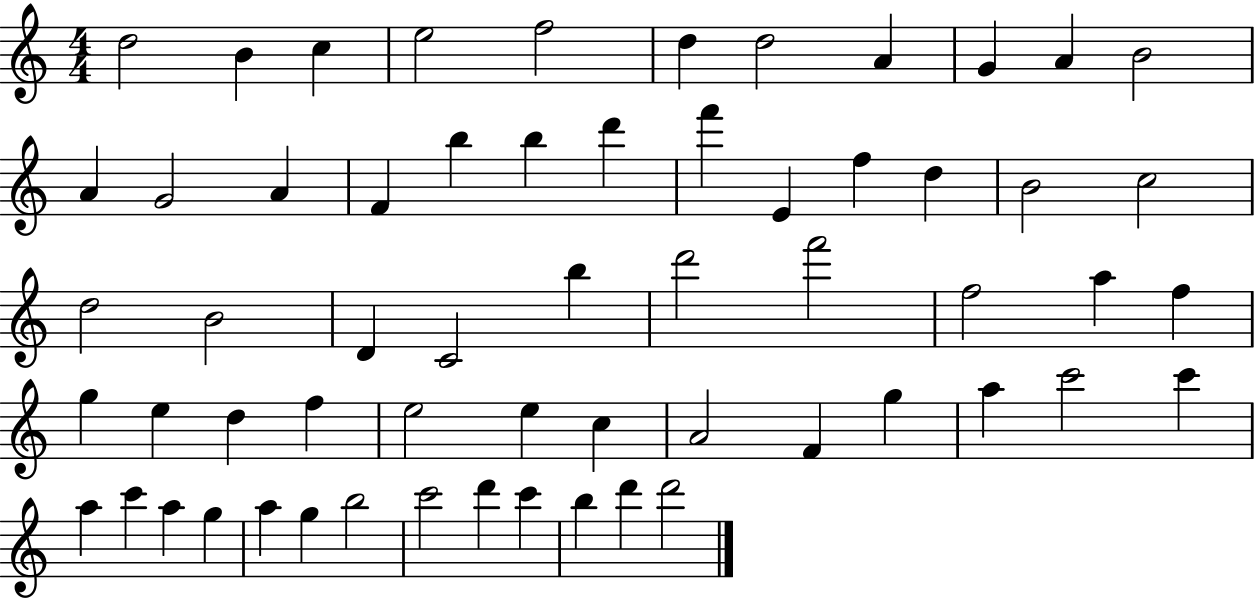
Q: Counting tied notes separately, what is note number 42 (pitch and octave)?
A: A4